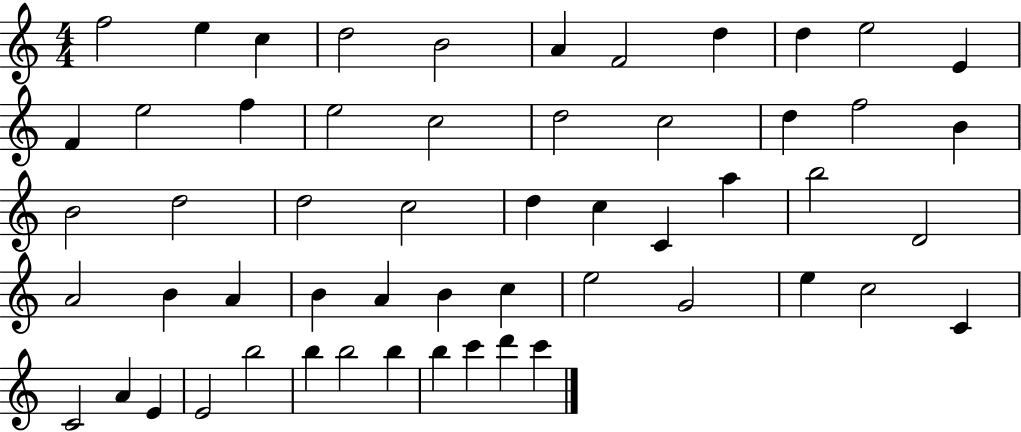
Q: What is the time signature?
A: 4/4